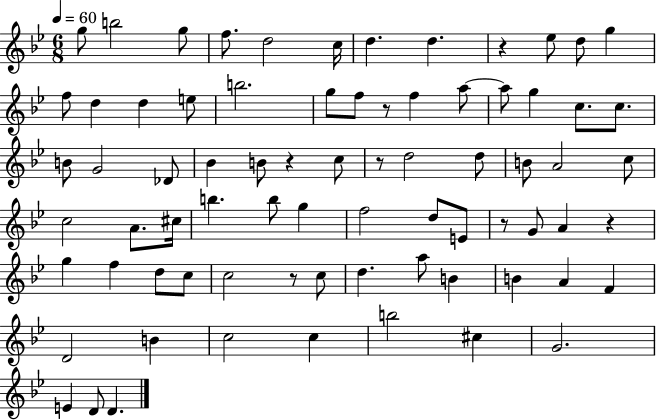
{
  \clef treble
  \numericTimeSignature
  \time 6/8
  \key bes \major
  \tempo 4 = 60
  g''8 b''2 g''8 | f''8. d''2 c''16 | d''4. d''4. | r4 ees''8 d''8 g''4 | \break f''8 d''4 d''4 e''8 | b''2. | g''8 f''8 r8 f''4 a''8~ | a''8 g''4 c''8. c''8. | \break b'8 g'2 des'8 | bes'4 b'8 r4 c''8 | r8 d''2 d''8 | b'8 a'2 c''8 | \break c''2 a'8. cis''16 | b''4. b''8 g''4 | f''2 d''8 e'8 | r8 g'8 a'4 r4 | \break g''4 f''4 d''8 c''8 | c''2 r8 c''8 | d''4. a''8 b'4 | b'4 a'4 f'4 | \break d'2 b'4 | c''2 c''4 | b''2 cis''4 | g'2. | \break e'4 d'8 d'4. | \bar "|."
}